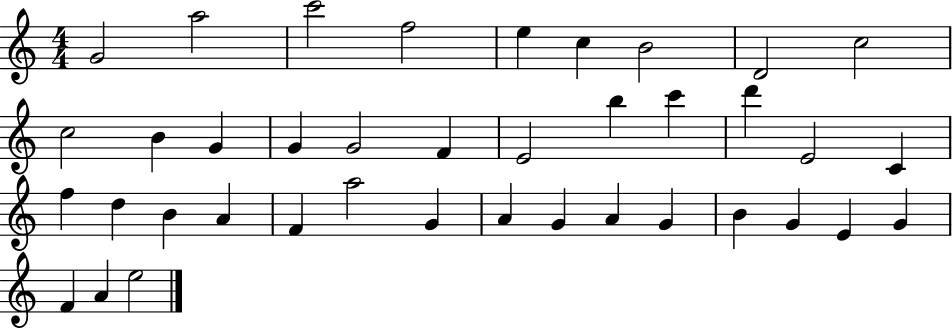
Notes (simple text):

G4/h A5/h C6/h F5/h E5/q C5/q B4/h D4/h C5/h C5/h B4/q G4/q G4/q G4/h F4/q E4/h B5/q C6/q D6/q E4/h C4/q F5/q D5/q B4/q A4/q F4/q A5/h G4/q A4/q G4/q A4/q G4/q B4/q G4/q E4/q G4/q F4/q A4/q E5/h